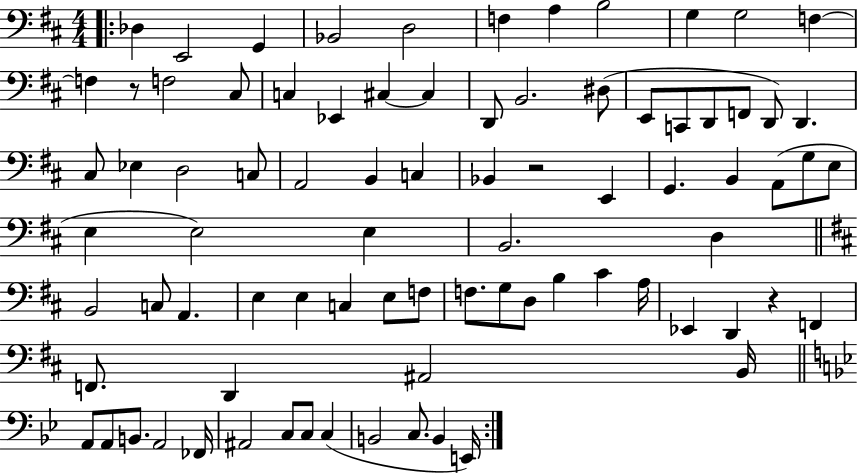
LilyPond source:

{
  \clef bass
  \numericTimeSignature
  \time 4/4
  \key d \major
  \repeat volta 2 { \bar ".|:" des4 e,2 g,4 | bes,2 d2 | f4 a4 b2 | g4 g2 f4~ | \break f4 r8 f2 cis8 | c4 ees,4 cis4~ cis4 | d,8 b,2. dis8( | e,8 c,8 d,8 f,8 d,8) d,4. | \break cis8 ees4 d2 c8 | a,2 b,4 c4 | bes,4 r2 e,4 | g,4. b,4 a,8( g8 e8 | \break e4 e2) e4 | b,2. d4 | \bar "||" \break \key d \major b,2 c8 a,4. | e4 e4 c4 e8 f8 | f8. g8 d8 b4 cis'4 a16 | ees,4 d,4 r4 f,4 | \break f,8. d,4 ais,2 b,16 | \bar "||" \break \key bes \major a,8 a,8 b,8. a,2 fes,16 | ais,2 c8 c8 c4( | b,2 c8. b,4 e,16) | }
}